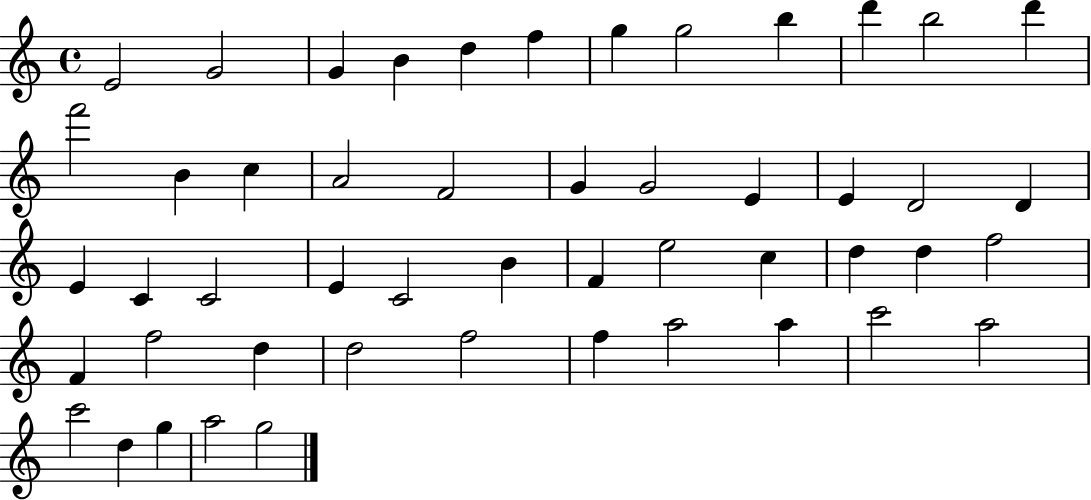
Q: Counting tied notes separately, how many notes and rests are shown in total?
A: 50